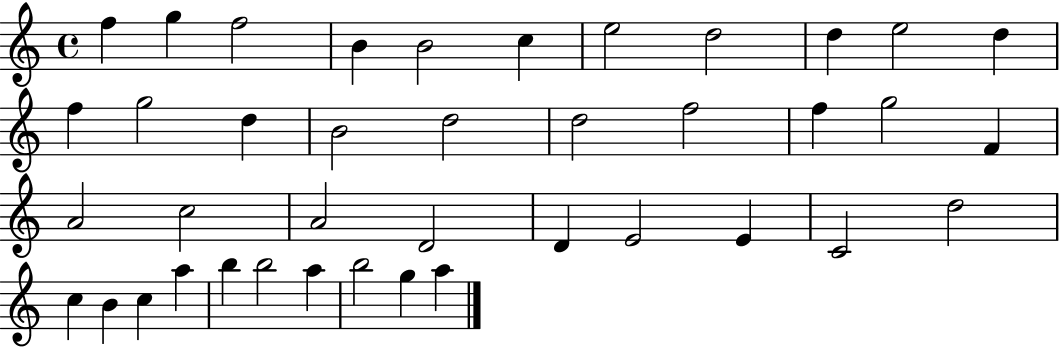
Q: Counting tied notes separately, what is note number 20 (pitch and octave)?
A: G5